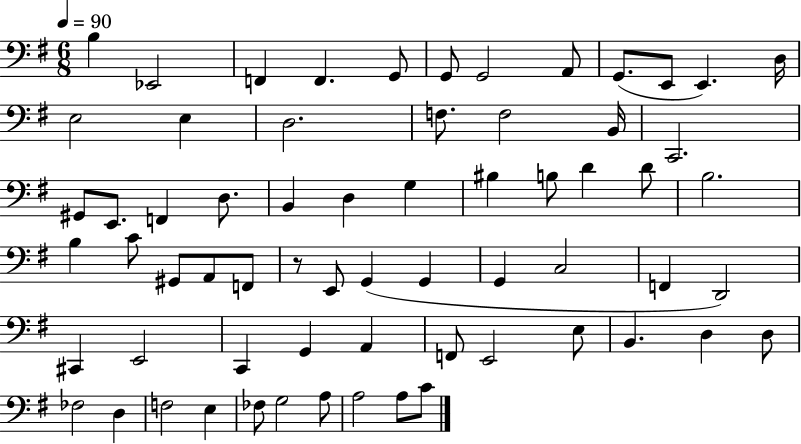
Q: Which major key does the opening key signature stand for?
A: G major